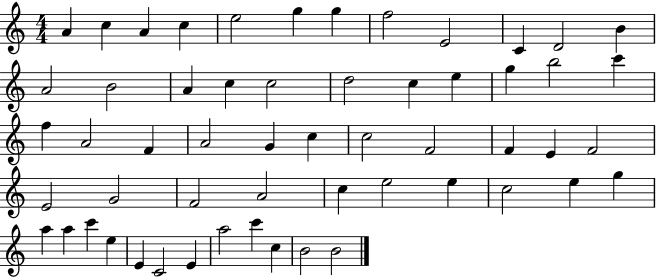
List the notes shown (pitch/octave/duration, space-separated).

A4/q C5/q A4/q C5/q E5/h G5/q G5/q F5/h E4/h C4/q D4/h B4/q A4/h B4/h A4/q C5/q C5/h D5/h C5/q E5/q G5/q B5/h C6/q F5/q A4/h F4/q A4/h G4/q C5/q C5/h F4/h F4/q E4/q F4/h E4/h G4/h F4/h A4/h C5/q E5/h E5/q C5/h E5/q G5/q A5/q A5/q C6/q E5/q E4/q C4/h E4/q A5/h C6/q C5/q B4/h B4/h